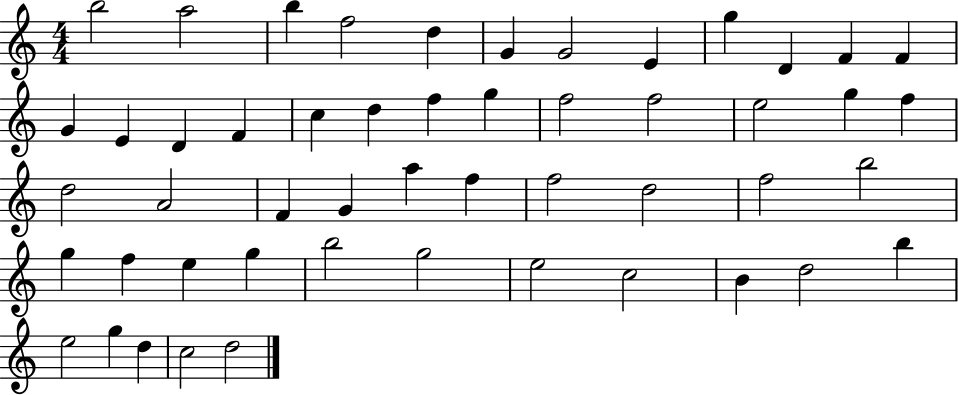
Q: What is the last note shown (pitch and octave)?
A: D5